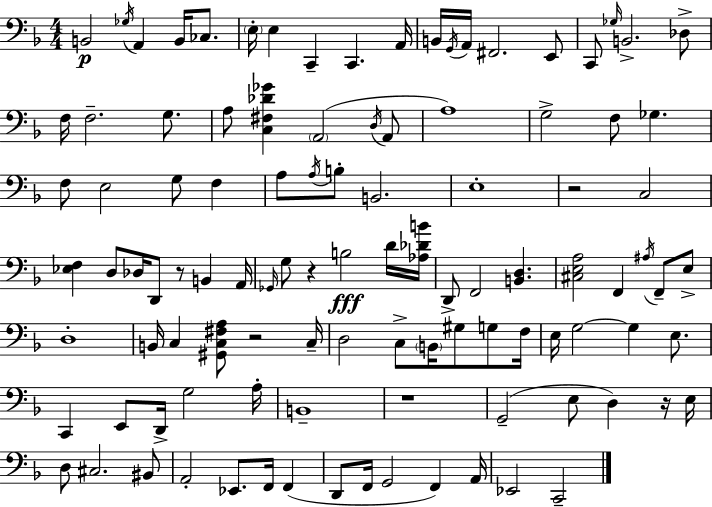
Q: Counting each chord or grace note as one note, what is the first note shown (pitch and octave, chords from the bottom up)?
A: B2